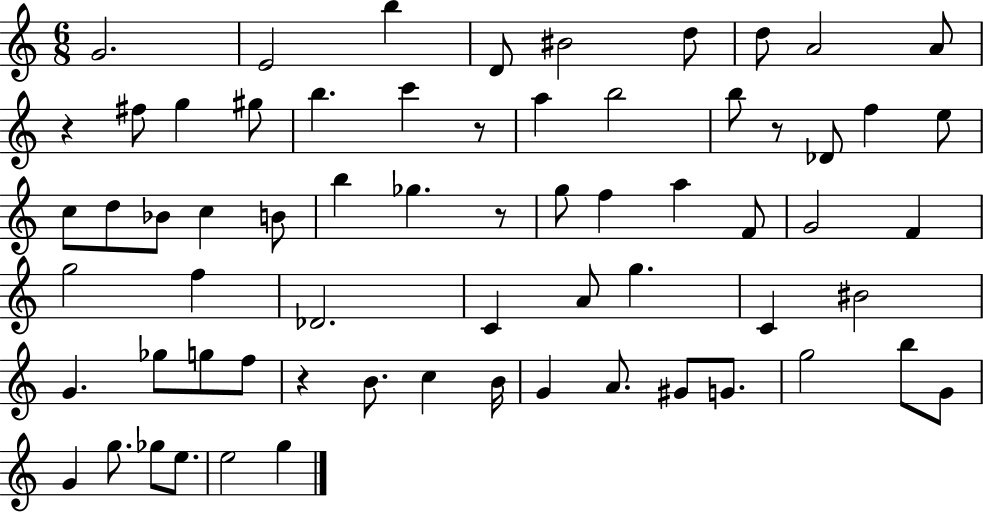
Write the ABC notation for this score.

X:1
T:
M:6/8
L:1/8
K:C
G6 | E4 b2 | D ^B4 d | d A4 A |
z2 ^f g2 ^g | b3 c'2 z | a2 b4 | b z _D f2 e |
c d _B c2 =B | b2 _g3 z | g f2 a2 F | G4 F2 |
g4 f2 | _D6 | C2 A g3 | C2 ^B4 |
G3 _g =g f | z2 B3/2 c2 B/2 | G2 A3/2 ^G =G3/2 | g4 b G |
G2 g3/2 _g e3/2 | e4 g2 |]